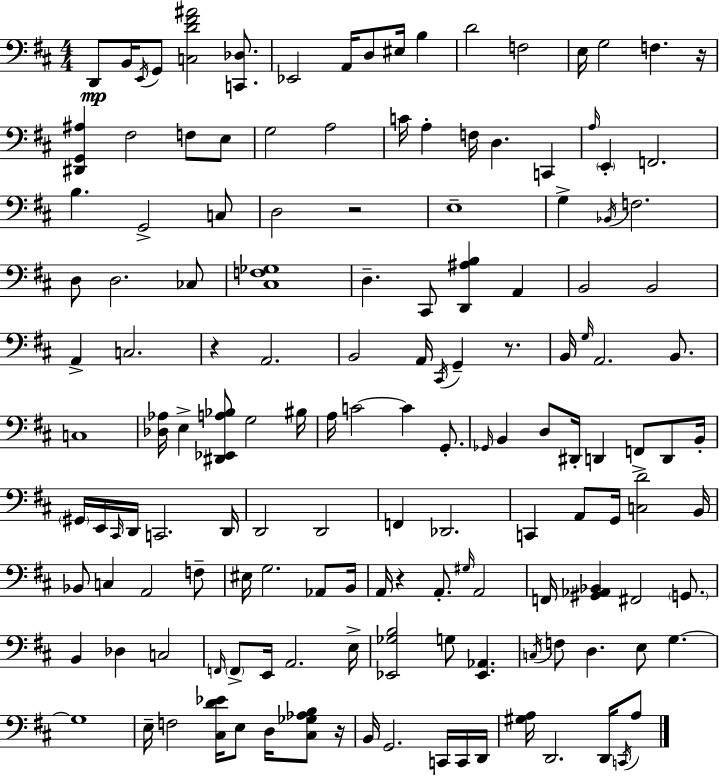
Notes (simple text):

D2/e B2/s {E2/s} G2/e [C3,D4,F#4,A#4]/h [C2,Db3]/e. Eb2/h A2/s D3/e E#3/s B3/q D4/h F3/h E3/s G3/h F3/q. R/s [D#2,G2,A#3]/q F#3/h F3/e E3/e G3/h A3/h C4/s A3/q F3/s D3/q. C2/q {A3/s} E2/q F2/h. B3/q. G2/h C3/e D3/h R/h E3/w G3/q {Bb2/s} F3/h. D3/e D3/h. Cb3/e [C#3,F3,Gb3]/w D3/q. C#2/e [D2,A#3,B3]/q A2/q B2/h B2/h A2/q C3/h. R/q A2/h. B2/h A2/s {C#2/s} G2/q R/e. B2/s {G3/s} A2/h. B2/e. C3/w [Db3,Ab3]/s E3/q [D#2,Eb2,A3,Bb3]/e G3/h B#3/s A3/s C4/h C4/q G2/e. {Gb2/s} B2/q D3/e D#2/s D2/q F2/e D2/e B2/s G#2/s E2/s {C#2/s} D2/s C2/h. D2/s D2/h D2/h F2/q Db2/h. C2/q A2/e G2/s [C3,D4]/h B2/s Bb2/e C3/q A2/h F3/e E#3/s G3/h. Ab2/e B2/s A2/s R/q A2/e. {G#3/s} A2/h F2/s [G#2,Ab2,Bb2]/q F#2/h G2/e. B2/q Db3/q C3/h {F2/s} F2/e E2/s A2/h. E3/s [Eb2,Gb3,B3]/h G3/e [Eb2,Ab2]/q. {C3/s} F3/e D3/q. E3/e G3/q. G3/w E3/s F3/h [C#3,D4,Eb4]/s E3/e D3/s [C#3,Gb3,Ab3,B3]/e R/s B2/s G2/h. C2/s C2/s D2/s [G#3,A3]/s D2/h. D2/s {C2/s} A3/e